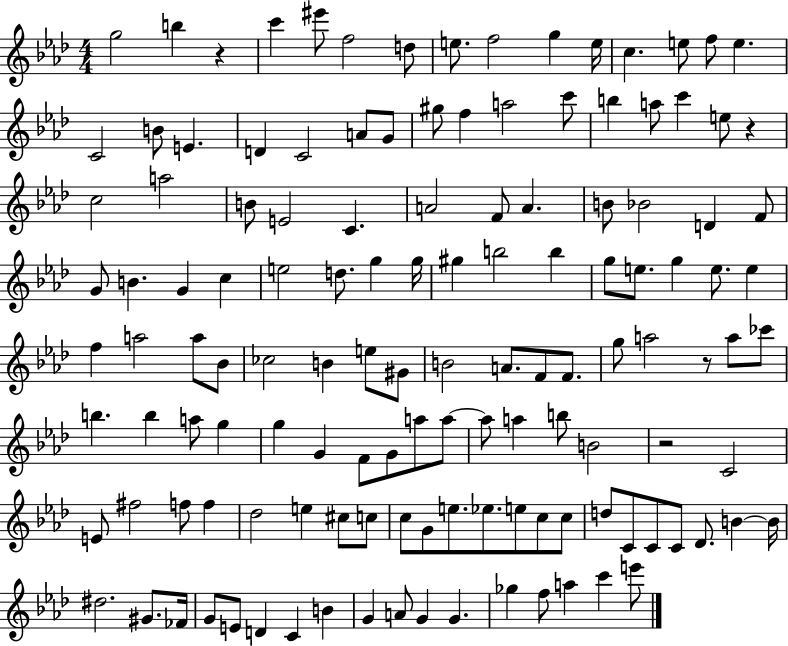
{
  \clef treble
  \numericTimeSignature
  \time 4/4
  \key aes \major
  g''2 b''4 r4 | c'''4 eis'''8 f''2 d''8 | e''8. f''2 g''4 e''16 | c''4. e''8 f''8 e''4. | \break c'2 b'8 e'4. | d'4 c'2 a'8 g'8 | gis''8 f''4 a''2 c'''8 | b''4 a''8 c'''4 e''8 r4 | \break c''2 a''2 | b'8 e'2 c'4. | a'2 f'8 a'4. | b'8 bes'2 d'4 f'8 | \break g'8 b'4. g'4 c''4 | e''2 d''8. g''4 g''16 | gis''4 b''2 b''4 | g''8 e''8. g''4 e''8. e''4 | \break f''4 a''2 a''8 bes'8 | ces''2 b'4 e''8 gis'8 | b'2 a'8. f'8 f'8. | g''8 a''2 r8 a''8 ces'''8 | \break b''4. b''4 a''8 g''4 | g''4 g'4 f'8 g'8 a''8 a''8~ | a''8 a''4 b''8 b'2 | r2 c'2 | \break e'8 fis''2 f''8 f''4 | des''2 e''4 cis''8 c''8 | c''8 g'8 e''8. ees''8. e''8 c''8 c''8 | d''8 c'8 c'8 c'8 des'8. b'4~ b'16 | \break dis''2. gis'8. fes'16 | g'8 e'8 d'4 c'4 b'4 | g'4 a'8 g'4 g'4. | ges''4 f''8 a''4 c'''4 e'''8 | \break \bar "|."
}